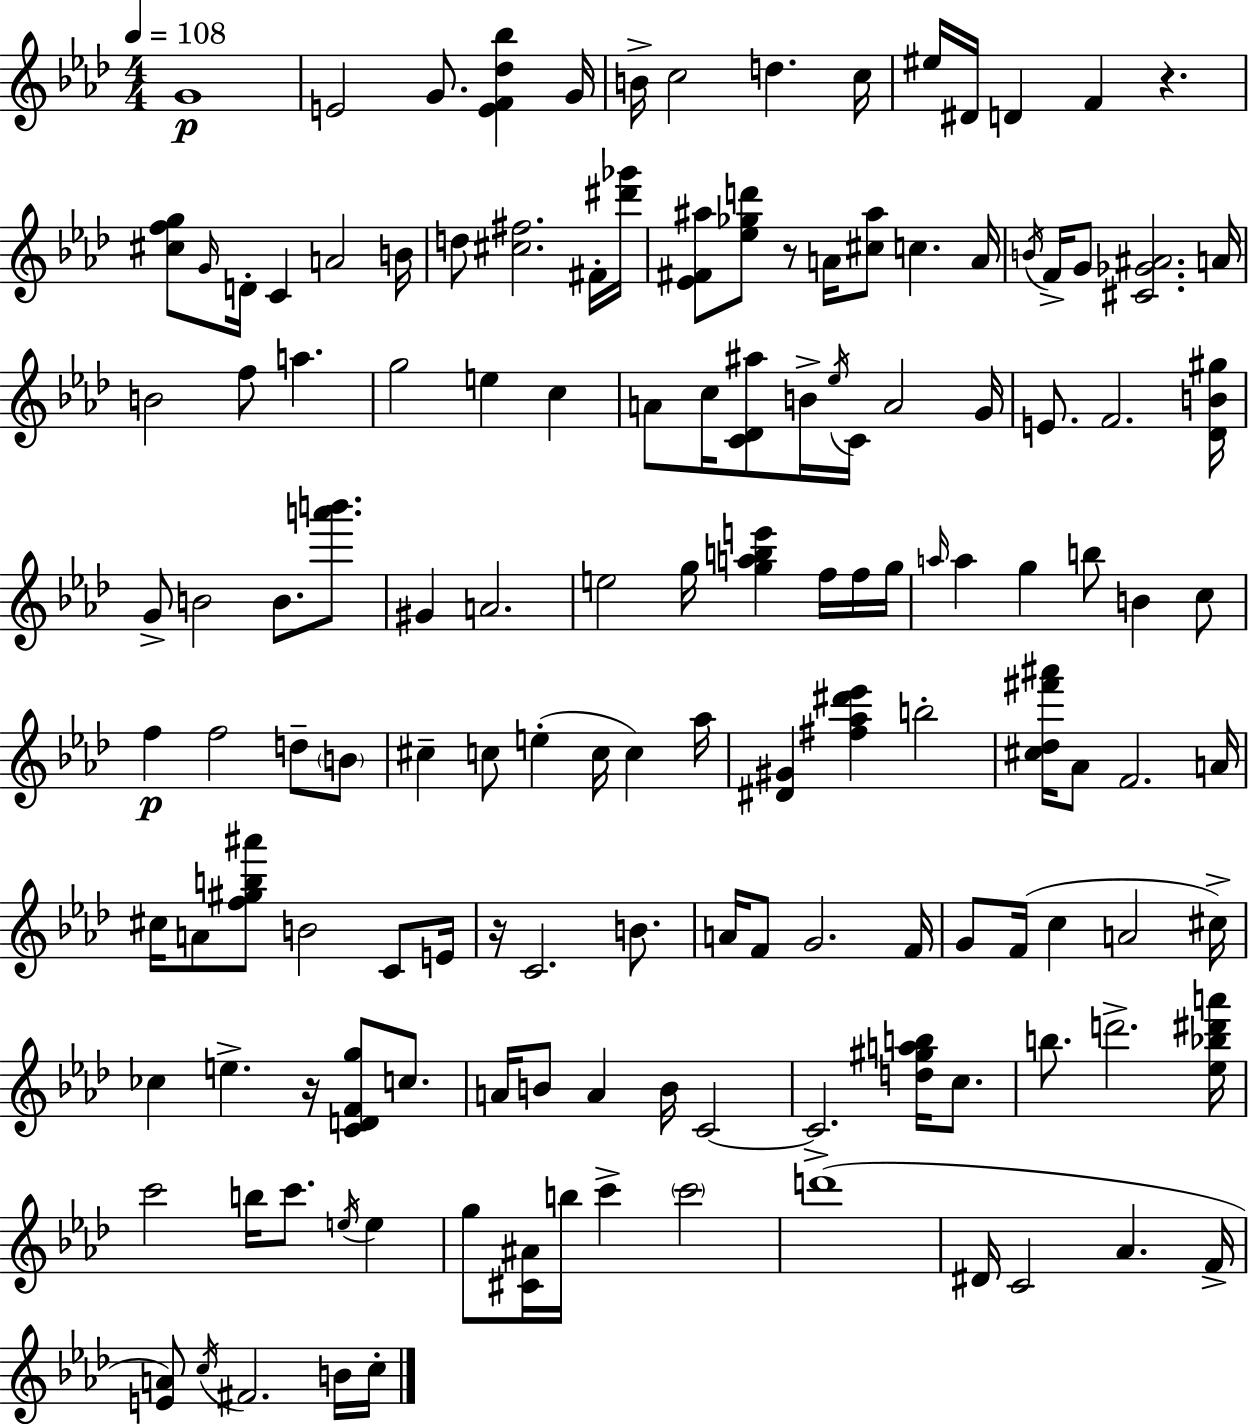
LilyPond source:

{
  \clef treble
  \numericTimeSignature
  \time 4/4
  \key f \minor
  \tempo 4 = 108
  g'1\p | e'2 g'8. <e' f' des'' bes''>4 g'16 | b'16-> c''2 d''4. c''16 | eis''16 dis'16 d'4 f'4 r4. | \break <cis'' f'' g''>8 \grace { g'16 } d'16-. c'4 a'2 b'16 | d''8 <cis'' fis''>2. fis'16-. <dis''' ges'''>16 | <ees' fis' ais''>8 <ees'' ges'' d'''>8 r8 a'16 <cis'' ais''>8 c''4. a'16 | \acciaccatura { b'16 } f'16-> g'8 <cis' ges' ais'>2. a'16 | \break b'2 f''8 a''4. | g''2 e''4 c''4 | a'8 c''16 <c' des' ais''>8 b'16-> \acciaccatura { ees''16 } c'16 a'2 g'16 | e'8. f'2. <des' b' gis''>16 | \break g'8-> b'2 b'8. <a''' b'''>8. | gis'4 a'2. | e''2 g''16 <g'' a'' b'' e'''>4 f''16 f''16 g''16 | \grace { a''16 } a''4 g''4 b''8 b'4 c''8 | \break f''4\p f''2 d''8-- \parenthesize b'8 | cis''4-- c''8 e''4-.( c''16 c''4) aes''16 | <dis' gis'>4 <fis'' aes'' dis''' ees'''>4 b''2-. | <cis'' des'' fis''' ais'''>16 aes'8 f'2. a'16 | \break cis''16 a'8 <f'' gis'' b'' ais'''>8 b'2 c'8 e'16 | r16 c'2. b'8. | a'16 f'8 g'2. f'16 | g'8 f'16( c''4 a'2 cis''16->) | \break ces''4 e''4.-> r16 <c' d' f' g''>8 c''8. | a'16 b'8 a'4 b'16 c'2~ | c'2.-> <d'' gis'' a'' b''>16 c''8. | b''8. d'''2.-> <ees'' bes'' dis''' a'''>16 | \break c'''2 b''16 c'''8. \acciaccatura { e''16 } e''4 | g''8 <cis' ais'>16 b''16 c'''4-> \parenthesize c'''2 | d'''1( | dis'16 c'2 aes'4. f'16-> | \break <e' a'>8) \acciaccatura { c''16 } fis'2. b'16 c''16-. | \bar "|."
}